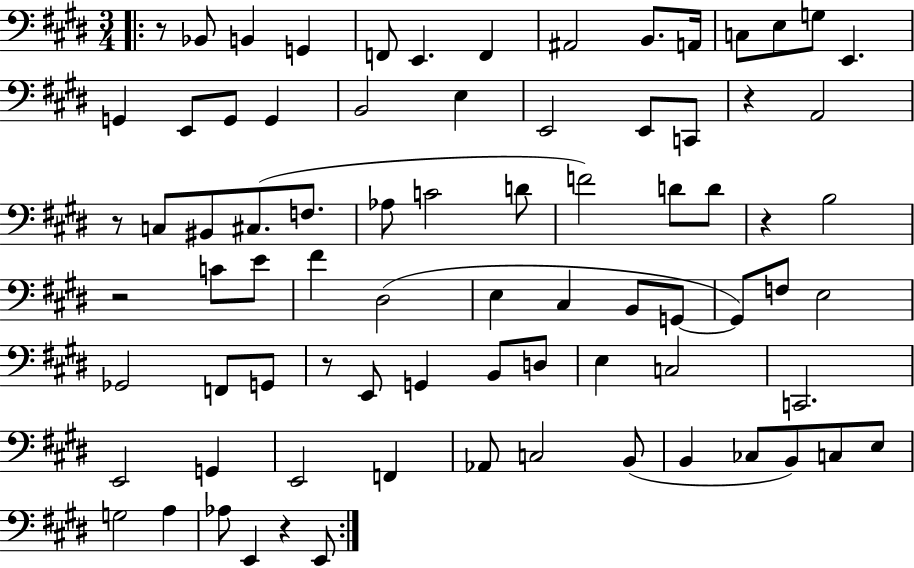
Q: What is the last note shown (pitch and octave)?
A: E2